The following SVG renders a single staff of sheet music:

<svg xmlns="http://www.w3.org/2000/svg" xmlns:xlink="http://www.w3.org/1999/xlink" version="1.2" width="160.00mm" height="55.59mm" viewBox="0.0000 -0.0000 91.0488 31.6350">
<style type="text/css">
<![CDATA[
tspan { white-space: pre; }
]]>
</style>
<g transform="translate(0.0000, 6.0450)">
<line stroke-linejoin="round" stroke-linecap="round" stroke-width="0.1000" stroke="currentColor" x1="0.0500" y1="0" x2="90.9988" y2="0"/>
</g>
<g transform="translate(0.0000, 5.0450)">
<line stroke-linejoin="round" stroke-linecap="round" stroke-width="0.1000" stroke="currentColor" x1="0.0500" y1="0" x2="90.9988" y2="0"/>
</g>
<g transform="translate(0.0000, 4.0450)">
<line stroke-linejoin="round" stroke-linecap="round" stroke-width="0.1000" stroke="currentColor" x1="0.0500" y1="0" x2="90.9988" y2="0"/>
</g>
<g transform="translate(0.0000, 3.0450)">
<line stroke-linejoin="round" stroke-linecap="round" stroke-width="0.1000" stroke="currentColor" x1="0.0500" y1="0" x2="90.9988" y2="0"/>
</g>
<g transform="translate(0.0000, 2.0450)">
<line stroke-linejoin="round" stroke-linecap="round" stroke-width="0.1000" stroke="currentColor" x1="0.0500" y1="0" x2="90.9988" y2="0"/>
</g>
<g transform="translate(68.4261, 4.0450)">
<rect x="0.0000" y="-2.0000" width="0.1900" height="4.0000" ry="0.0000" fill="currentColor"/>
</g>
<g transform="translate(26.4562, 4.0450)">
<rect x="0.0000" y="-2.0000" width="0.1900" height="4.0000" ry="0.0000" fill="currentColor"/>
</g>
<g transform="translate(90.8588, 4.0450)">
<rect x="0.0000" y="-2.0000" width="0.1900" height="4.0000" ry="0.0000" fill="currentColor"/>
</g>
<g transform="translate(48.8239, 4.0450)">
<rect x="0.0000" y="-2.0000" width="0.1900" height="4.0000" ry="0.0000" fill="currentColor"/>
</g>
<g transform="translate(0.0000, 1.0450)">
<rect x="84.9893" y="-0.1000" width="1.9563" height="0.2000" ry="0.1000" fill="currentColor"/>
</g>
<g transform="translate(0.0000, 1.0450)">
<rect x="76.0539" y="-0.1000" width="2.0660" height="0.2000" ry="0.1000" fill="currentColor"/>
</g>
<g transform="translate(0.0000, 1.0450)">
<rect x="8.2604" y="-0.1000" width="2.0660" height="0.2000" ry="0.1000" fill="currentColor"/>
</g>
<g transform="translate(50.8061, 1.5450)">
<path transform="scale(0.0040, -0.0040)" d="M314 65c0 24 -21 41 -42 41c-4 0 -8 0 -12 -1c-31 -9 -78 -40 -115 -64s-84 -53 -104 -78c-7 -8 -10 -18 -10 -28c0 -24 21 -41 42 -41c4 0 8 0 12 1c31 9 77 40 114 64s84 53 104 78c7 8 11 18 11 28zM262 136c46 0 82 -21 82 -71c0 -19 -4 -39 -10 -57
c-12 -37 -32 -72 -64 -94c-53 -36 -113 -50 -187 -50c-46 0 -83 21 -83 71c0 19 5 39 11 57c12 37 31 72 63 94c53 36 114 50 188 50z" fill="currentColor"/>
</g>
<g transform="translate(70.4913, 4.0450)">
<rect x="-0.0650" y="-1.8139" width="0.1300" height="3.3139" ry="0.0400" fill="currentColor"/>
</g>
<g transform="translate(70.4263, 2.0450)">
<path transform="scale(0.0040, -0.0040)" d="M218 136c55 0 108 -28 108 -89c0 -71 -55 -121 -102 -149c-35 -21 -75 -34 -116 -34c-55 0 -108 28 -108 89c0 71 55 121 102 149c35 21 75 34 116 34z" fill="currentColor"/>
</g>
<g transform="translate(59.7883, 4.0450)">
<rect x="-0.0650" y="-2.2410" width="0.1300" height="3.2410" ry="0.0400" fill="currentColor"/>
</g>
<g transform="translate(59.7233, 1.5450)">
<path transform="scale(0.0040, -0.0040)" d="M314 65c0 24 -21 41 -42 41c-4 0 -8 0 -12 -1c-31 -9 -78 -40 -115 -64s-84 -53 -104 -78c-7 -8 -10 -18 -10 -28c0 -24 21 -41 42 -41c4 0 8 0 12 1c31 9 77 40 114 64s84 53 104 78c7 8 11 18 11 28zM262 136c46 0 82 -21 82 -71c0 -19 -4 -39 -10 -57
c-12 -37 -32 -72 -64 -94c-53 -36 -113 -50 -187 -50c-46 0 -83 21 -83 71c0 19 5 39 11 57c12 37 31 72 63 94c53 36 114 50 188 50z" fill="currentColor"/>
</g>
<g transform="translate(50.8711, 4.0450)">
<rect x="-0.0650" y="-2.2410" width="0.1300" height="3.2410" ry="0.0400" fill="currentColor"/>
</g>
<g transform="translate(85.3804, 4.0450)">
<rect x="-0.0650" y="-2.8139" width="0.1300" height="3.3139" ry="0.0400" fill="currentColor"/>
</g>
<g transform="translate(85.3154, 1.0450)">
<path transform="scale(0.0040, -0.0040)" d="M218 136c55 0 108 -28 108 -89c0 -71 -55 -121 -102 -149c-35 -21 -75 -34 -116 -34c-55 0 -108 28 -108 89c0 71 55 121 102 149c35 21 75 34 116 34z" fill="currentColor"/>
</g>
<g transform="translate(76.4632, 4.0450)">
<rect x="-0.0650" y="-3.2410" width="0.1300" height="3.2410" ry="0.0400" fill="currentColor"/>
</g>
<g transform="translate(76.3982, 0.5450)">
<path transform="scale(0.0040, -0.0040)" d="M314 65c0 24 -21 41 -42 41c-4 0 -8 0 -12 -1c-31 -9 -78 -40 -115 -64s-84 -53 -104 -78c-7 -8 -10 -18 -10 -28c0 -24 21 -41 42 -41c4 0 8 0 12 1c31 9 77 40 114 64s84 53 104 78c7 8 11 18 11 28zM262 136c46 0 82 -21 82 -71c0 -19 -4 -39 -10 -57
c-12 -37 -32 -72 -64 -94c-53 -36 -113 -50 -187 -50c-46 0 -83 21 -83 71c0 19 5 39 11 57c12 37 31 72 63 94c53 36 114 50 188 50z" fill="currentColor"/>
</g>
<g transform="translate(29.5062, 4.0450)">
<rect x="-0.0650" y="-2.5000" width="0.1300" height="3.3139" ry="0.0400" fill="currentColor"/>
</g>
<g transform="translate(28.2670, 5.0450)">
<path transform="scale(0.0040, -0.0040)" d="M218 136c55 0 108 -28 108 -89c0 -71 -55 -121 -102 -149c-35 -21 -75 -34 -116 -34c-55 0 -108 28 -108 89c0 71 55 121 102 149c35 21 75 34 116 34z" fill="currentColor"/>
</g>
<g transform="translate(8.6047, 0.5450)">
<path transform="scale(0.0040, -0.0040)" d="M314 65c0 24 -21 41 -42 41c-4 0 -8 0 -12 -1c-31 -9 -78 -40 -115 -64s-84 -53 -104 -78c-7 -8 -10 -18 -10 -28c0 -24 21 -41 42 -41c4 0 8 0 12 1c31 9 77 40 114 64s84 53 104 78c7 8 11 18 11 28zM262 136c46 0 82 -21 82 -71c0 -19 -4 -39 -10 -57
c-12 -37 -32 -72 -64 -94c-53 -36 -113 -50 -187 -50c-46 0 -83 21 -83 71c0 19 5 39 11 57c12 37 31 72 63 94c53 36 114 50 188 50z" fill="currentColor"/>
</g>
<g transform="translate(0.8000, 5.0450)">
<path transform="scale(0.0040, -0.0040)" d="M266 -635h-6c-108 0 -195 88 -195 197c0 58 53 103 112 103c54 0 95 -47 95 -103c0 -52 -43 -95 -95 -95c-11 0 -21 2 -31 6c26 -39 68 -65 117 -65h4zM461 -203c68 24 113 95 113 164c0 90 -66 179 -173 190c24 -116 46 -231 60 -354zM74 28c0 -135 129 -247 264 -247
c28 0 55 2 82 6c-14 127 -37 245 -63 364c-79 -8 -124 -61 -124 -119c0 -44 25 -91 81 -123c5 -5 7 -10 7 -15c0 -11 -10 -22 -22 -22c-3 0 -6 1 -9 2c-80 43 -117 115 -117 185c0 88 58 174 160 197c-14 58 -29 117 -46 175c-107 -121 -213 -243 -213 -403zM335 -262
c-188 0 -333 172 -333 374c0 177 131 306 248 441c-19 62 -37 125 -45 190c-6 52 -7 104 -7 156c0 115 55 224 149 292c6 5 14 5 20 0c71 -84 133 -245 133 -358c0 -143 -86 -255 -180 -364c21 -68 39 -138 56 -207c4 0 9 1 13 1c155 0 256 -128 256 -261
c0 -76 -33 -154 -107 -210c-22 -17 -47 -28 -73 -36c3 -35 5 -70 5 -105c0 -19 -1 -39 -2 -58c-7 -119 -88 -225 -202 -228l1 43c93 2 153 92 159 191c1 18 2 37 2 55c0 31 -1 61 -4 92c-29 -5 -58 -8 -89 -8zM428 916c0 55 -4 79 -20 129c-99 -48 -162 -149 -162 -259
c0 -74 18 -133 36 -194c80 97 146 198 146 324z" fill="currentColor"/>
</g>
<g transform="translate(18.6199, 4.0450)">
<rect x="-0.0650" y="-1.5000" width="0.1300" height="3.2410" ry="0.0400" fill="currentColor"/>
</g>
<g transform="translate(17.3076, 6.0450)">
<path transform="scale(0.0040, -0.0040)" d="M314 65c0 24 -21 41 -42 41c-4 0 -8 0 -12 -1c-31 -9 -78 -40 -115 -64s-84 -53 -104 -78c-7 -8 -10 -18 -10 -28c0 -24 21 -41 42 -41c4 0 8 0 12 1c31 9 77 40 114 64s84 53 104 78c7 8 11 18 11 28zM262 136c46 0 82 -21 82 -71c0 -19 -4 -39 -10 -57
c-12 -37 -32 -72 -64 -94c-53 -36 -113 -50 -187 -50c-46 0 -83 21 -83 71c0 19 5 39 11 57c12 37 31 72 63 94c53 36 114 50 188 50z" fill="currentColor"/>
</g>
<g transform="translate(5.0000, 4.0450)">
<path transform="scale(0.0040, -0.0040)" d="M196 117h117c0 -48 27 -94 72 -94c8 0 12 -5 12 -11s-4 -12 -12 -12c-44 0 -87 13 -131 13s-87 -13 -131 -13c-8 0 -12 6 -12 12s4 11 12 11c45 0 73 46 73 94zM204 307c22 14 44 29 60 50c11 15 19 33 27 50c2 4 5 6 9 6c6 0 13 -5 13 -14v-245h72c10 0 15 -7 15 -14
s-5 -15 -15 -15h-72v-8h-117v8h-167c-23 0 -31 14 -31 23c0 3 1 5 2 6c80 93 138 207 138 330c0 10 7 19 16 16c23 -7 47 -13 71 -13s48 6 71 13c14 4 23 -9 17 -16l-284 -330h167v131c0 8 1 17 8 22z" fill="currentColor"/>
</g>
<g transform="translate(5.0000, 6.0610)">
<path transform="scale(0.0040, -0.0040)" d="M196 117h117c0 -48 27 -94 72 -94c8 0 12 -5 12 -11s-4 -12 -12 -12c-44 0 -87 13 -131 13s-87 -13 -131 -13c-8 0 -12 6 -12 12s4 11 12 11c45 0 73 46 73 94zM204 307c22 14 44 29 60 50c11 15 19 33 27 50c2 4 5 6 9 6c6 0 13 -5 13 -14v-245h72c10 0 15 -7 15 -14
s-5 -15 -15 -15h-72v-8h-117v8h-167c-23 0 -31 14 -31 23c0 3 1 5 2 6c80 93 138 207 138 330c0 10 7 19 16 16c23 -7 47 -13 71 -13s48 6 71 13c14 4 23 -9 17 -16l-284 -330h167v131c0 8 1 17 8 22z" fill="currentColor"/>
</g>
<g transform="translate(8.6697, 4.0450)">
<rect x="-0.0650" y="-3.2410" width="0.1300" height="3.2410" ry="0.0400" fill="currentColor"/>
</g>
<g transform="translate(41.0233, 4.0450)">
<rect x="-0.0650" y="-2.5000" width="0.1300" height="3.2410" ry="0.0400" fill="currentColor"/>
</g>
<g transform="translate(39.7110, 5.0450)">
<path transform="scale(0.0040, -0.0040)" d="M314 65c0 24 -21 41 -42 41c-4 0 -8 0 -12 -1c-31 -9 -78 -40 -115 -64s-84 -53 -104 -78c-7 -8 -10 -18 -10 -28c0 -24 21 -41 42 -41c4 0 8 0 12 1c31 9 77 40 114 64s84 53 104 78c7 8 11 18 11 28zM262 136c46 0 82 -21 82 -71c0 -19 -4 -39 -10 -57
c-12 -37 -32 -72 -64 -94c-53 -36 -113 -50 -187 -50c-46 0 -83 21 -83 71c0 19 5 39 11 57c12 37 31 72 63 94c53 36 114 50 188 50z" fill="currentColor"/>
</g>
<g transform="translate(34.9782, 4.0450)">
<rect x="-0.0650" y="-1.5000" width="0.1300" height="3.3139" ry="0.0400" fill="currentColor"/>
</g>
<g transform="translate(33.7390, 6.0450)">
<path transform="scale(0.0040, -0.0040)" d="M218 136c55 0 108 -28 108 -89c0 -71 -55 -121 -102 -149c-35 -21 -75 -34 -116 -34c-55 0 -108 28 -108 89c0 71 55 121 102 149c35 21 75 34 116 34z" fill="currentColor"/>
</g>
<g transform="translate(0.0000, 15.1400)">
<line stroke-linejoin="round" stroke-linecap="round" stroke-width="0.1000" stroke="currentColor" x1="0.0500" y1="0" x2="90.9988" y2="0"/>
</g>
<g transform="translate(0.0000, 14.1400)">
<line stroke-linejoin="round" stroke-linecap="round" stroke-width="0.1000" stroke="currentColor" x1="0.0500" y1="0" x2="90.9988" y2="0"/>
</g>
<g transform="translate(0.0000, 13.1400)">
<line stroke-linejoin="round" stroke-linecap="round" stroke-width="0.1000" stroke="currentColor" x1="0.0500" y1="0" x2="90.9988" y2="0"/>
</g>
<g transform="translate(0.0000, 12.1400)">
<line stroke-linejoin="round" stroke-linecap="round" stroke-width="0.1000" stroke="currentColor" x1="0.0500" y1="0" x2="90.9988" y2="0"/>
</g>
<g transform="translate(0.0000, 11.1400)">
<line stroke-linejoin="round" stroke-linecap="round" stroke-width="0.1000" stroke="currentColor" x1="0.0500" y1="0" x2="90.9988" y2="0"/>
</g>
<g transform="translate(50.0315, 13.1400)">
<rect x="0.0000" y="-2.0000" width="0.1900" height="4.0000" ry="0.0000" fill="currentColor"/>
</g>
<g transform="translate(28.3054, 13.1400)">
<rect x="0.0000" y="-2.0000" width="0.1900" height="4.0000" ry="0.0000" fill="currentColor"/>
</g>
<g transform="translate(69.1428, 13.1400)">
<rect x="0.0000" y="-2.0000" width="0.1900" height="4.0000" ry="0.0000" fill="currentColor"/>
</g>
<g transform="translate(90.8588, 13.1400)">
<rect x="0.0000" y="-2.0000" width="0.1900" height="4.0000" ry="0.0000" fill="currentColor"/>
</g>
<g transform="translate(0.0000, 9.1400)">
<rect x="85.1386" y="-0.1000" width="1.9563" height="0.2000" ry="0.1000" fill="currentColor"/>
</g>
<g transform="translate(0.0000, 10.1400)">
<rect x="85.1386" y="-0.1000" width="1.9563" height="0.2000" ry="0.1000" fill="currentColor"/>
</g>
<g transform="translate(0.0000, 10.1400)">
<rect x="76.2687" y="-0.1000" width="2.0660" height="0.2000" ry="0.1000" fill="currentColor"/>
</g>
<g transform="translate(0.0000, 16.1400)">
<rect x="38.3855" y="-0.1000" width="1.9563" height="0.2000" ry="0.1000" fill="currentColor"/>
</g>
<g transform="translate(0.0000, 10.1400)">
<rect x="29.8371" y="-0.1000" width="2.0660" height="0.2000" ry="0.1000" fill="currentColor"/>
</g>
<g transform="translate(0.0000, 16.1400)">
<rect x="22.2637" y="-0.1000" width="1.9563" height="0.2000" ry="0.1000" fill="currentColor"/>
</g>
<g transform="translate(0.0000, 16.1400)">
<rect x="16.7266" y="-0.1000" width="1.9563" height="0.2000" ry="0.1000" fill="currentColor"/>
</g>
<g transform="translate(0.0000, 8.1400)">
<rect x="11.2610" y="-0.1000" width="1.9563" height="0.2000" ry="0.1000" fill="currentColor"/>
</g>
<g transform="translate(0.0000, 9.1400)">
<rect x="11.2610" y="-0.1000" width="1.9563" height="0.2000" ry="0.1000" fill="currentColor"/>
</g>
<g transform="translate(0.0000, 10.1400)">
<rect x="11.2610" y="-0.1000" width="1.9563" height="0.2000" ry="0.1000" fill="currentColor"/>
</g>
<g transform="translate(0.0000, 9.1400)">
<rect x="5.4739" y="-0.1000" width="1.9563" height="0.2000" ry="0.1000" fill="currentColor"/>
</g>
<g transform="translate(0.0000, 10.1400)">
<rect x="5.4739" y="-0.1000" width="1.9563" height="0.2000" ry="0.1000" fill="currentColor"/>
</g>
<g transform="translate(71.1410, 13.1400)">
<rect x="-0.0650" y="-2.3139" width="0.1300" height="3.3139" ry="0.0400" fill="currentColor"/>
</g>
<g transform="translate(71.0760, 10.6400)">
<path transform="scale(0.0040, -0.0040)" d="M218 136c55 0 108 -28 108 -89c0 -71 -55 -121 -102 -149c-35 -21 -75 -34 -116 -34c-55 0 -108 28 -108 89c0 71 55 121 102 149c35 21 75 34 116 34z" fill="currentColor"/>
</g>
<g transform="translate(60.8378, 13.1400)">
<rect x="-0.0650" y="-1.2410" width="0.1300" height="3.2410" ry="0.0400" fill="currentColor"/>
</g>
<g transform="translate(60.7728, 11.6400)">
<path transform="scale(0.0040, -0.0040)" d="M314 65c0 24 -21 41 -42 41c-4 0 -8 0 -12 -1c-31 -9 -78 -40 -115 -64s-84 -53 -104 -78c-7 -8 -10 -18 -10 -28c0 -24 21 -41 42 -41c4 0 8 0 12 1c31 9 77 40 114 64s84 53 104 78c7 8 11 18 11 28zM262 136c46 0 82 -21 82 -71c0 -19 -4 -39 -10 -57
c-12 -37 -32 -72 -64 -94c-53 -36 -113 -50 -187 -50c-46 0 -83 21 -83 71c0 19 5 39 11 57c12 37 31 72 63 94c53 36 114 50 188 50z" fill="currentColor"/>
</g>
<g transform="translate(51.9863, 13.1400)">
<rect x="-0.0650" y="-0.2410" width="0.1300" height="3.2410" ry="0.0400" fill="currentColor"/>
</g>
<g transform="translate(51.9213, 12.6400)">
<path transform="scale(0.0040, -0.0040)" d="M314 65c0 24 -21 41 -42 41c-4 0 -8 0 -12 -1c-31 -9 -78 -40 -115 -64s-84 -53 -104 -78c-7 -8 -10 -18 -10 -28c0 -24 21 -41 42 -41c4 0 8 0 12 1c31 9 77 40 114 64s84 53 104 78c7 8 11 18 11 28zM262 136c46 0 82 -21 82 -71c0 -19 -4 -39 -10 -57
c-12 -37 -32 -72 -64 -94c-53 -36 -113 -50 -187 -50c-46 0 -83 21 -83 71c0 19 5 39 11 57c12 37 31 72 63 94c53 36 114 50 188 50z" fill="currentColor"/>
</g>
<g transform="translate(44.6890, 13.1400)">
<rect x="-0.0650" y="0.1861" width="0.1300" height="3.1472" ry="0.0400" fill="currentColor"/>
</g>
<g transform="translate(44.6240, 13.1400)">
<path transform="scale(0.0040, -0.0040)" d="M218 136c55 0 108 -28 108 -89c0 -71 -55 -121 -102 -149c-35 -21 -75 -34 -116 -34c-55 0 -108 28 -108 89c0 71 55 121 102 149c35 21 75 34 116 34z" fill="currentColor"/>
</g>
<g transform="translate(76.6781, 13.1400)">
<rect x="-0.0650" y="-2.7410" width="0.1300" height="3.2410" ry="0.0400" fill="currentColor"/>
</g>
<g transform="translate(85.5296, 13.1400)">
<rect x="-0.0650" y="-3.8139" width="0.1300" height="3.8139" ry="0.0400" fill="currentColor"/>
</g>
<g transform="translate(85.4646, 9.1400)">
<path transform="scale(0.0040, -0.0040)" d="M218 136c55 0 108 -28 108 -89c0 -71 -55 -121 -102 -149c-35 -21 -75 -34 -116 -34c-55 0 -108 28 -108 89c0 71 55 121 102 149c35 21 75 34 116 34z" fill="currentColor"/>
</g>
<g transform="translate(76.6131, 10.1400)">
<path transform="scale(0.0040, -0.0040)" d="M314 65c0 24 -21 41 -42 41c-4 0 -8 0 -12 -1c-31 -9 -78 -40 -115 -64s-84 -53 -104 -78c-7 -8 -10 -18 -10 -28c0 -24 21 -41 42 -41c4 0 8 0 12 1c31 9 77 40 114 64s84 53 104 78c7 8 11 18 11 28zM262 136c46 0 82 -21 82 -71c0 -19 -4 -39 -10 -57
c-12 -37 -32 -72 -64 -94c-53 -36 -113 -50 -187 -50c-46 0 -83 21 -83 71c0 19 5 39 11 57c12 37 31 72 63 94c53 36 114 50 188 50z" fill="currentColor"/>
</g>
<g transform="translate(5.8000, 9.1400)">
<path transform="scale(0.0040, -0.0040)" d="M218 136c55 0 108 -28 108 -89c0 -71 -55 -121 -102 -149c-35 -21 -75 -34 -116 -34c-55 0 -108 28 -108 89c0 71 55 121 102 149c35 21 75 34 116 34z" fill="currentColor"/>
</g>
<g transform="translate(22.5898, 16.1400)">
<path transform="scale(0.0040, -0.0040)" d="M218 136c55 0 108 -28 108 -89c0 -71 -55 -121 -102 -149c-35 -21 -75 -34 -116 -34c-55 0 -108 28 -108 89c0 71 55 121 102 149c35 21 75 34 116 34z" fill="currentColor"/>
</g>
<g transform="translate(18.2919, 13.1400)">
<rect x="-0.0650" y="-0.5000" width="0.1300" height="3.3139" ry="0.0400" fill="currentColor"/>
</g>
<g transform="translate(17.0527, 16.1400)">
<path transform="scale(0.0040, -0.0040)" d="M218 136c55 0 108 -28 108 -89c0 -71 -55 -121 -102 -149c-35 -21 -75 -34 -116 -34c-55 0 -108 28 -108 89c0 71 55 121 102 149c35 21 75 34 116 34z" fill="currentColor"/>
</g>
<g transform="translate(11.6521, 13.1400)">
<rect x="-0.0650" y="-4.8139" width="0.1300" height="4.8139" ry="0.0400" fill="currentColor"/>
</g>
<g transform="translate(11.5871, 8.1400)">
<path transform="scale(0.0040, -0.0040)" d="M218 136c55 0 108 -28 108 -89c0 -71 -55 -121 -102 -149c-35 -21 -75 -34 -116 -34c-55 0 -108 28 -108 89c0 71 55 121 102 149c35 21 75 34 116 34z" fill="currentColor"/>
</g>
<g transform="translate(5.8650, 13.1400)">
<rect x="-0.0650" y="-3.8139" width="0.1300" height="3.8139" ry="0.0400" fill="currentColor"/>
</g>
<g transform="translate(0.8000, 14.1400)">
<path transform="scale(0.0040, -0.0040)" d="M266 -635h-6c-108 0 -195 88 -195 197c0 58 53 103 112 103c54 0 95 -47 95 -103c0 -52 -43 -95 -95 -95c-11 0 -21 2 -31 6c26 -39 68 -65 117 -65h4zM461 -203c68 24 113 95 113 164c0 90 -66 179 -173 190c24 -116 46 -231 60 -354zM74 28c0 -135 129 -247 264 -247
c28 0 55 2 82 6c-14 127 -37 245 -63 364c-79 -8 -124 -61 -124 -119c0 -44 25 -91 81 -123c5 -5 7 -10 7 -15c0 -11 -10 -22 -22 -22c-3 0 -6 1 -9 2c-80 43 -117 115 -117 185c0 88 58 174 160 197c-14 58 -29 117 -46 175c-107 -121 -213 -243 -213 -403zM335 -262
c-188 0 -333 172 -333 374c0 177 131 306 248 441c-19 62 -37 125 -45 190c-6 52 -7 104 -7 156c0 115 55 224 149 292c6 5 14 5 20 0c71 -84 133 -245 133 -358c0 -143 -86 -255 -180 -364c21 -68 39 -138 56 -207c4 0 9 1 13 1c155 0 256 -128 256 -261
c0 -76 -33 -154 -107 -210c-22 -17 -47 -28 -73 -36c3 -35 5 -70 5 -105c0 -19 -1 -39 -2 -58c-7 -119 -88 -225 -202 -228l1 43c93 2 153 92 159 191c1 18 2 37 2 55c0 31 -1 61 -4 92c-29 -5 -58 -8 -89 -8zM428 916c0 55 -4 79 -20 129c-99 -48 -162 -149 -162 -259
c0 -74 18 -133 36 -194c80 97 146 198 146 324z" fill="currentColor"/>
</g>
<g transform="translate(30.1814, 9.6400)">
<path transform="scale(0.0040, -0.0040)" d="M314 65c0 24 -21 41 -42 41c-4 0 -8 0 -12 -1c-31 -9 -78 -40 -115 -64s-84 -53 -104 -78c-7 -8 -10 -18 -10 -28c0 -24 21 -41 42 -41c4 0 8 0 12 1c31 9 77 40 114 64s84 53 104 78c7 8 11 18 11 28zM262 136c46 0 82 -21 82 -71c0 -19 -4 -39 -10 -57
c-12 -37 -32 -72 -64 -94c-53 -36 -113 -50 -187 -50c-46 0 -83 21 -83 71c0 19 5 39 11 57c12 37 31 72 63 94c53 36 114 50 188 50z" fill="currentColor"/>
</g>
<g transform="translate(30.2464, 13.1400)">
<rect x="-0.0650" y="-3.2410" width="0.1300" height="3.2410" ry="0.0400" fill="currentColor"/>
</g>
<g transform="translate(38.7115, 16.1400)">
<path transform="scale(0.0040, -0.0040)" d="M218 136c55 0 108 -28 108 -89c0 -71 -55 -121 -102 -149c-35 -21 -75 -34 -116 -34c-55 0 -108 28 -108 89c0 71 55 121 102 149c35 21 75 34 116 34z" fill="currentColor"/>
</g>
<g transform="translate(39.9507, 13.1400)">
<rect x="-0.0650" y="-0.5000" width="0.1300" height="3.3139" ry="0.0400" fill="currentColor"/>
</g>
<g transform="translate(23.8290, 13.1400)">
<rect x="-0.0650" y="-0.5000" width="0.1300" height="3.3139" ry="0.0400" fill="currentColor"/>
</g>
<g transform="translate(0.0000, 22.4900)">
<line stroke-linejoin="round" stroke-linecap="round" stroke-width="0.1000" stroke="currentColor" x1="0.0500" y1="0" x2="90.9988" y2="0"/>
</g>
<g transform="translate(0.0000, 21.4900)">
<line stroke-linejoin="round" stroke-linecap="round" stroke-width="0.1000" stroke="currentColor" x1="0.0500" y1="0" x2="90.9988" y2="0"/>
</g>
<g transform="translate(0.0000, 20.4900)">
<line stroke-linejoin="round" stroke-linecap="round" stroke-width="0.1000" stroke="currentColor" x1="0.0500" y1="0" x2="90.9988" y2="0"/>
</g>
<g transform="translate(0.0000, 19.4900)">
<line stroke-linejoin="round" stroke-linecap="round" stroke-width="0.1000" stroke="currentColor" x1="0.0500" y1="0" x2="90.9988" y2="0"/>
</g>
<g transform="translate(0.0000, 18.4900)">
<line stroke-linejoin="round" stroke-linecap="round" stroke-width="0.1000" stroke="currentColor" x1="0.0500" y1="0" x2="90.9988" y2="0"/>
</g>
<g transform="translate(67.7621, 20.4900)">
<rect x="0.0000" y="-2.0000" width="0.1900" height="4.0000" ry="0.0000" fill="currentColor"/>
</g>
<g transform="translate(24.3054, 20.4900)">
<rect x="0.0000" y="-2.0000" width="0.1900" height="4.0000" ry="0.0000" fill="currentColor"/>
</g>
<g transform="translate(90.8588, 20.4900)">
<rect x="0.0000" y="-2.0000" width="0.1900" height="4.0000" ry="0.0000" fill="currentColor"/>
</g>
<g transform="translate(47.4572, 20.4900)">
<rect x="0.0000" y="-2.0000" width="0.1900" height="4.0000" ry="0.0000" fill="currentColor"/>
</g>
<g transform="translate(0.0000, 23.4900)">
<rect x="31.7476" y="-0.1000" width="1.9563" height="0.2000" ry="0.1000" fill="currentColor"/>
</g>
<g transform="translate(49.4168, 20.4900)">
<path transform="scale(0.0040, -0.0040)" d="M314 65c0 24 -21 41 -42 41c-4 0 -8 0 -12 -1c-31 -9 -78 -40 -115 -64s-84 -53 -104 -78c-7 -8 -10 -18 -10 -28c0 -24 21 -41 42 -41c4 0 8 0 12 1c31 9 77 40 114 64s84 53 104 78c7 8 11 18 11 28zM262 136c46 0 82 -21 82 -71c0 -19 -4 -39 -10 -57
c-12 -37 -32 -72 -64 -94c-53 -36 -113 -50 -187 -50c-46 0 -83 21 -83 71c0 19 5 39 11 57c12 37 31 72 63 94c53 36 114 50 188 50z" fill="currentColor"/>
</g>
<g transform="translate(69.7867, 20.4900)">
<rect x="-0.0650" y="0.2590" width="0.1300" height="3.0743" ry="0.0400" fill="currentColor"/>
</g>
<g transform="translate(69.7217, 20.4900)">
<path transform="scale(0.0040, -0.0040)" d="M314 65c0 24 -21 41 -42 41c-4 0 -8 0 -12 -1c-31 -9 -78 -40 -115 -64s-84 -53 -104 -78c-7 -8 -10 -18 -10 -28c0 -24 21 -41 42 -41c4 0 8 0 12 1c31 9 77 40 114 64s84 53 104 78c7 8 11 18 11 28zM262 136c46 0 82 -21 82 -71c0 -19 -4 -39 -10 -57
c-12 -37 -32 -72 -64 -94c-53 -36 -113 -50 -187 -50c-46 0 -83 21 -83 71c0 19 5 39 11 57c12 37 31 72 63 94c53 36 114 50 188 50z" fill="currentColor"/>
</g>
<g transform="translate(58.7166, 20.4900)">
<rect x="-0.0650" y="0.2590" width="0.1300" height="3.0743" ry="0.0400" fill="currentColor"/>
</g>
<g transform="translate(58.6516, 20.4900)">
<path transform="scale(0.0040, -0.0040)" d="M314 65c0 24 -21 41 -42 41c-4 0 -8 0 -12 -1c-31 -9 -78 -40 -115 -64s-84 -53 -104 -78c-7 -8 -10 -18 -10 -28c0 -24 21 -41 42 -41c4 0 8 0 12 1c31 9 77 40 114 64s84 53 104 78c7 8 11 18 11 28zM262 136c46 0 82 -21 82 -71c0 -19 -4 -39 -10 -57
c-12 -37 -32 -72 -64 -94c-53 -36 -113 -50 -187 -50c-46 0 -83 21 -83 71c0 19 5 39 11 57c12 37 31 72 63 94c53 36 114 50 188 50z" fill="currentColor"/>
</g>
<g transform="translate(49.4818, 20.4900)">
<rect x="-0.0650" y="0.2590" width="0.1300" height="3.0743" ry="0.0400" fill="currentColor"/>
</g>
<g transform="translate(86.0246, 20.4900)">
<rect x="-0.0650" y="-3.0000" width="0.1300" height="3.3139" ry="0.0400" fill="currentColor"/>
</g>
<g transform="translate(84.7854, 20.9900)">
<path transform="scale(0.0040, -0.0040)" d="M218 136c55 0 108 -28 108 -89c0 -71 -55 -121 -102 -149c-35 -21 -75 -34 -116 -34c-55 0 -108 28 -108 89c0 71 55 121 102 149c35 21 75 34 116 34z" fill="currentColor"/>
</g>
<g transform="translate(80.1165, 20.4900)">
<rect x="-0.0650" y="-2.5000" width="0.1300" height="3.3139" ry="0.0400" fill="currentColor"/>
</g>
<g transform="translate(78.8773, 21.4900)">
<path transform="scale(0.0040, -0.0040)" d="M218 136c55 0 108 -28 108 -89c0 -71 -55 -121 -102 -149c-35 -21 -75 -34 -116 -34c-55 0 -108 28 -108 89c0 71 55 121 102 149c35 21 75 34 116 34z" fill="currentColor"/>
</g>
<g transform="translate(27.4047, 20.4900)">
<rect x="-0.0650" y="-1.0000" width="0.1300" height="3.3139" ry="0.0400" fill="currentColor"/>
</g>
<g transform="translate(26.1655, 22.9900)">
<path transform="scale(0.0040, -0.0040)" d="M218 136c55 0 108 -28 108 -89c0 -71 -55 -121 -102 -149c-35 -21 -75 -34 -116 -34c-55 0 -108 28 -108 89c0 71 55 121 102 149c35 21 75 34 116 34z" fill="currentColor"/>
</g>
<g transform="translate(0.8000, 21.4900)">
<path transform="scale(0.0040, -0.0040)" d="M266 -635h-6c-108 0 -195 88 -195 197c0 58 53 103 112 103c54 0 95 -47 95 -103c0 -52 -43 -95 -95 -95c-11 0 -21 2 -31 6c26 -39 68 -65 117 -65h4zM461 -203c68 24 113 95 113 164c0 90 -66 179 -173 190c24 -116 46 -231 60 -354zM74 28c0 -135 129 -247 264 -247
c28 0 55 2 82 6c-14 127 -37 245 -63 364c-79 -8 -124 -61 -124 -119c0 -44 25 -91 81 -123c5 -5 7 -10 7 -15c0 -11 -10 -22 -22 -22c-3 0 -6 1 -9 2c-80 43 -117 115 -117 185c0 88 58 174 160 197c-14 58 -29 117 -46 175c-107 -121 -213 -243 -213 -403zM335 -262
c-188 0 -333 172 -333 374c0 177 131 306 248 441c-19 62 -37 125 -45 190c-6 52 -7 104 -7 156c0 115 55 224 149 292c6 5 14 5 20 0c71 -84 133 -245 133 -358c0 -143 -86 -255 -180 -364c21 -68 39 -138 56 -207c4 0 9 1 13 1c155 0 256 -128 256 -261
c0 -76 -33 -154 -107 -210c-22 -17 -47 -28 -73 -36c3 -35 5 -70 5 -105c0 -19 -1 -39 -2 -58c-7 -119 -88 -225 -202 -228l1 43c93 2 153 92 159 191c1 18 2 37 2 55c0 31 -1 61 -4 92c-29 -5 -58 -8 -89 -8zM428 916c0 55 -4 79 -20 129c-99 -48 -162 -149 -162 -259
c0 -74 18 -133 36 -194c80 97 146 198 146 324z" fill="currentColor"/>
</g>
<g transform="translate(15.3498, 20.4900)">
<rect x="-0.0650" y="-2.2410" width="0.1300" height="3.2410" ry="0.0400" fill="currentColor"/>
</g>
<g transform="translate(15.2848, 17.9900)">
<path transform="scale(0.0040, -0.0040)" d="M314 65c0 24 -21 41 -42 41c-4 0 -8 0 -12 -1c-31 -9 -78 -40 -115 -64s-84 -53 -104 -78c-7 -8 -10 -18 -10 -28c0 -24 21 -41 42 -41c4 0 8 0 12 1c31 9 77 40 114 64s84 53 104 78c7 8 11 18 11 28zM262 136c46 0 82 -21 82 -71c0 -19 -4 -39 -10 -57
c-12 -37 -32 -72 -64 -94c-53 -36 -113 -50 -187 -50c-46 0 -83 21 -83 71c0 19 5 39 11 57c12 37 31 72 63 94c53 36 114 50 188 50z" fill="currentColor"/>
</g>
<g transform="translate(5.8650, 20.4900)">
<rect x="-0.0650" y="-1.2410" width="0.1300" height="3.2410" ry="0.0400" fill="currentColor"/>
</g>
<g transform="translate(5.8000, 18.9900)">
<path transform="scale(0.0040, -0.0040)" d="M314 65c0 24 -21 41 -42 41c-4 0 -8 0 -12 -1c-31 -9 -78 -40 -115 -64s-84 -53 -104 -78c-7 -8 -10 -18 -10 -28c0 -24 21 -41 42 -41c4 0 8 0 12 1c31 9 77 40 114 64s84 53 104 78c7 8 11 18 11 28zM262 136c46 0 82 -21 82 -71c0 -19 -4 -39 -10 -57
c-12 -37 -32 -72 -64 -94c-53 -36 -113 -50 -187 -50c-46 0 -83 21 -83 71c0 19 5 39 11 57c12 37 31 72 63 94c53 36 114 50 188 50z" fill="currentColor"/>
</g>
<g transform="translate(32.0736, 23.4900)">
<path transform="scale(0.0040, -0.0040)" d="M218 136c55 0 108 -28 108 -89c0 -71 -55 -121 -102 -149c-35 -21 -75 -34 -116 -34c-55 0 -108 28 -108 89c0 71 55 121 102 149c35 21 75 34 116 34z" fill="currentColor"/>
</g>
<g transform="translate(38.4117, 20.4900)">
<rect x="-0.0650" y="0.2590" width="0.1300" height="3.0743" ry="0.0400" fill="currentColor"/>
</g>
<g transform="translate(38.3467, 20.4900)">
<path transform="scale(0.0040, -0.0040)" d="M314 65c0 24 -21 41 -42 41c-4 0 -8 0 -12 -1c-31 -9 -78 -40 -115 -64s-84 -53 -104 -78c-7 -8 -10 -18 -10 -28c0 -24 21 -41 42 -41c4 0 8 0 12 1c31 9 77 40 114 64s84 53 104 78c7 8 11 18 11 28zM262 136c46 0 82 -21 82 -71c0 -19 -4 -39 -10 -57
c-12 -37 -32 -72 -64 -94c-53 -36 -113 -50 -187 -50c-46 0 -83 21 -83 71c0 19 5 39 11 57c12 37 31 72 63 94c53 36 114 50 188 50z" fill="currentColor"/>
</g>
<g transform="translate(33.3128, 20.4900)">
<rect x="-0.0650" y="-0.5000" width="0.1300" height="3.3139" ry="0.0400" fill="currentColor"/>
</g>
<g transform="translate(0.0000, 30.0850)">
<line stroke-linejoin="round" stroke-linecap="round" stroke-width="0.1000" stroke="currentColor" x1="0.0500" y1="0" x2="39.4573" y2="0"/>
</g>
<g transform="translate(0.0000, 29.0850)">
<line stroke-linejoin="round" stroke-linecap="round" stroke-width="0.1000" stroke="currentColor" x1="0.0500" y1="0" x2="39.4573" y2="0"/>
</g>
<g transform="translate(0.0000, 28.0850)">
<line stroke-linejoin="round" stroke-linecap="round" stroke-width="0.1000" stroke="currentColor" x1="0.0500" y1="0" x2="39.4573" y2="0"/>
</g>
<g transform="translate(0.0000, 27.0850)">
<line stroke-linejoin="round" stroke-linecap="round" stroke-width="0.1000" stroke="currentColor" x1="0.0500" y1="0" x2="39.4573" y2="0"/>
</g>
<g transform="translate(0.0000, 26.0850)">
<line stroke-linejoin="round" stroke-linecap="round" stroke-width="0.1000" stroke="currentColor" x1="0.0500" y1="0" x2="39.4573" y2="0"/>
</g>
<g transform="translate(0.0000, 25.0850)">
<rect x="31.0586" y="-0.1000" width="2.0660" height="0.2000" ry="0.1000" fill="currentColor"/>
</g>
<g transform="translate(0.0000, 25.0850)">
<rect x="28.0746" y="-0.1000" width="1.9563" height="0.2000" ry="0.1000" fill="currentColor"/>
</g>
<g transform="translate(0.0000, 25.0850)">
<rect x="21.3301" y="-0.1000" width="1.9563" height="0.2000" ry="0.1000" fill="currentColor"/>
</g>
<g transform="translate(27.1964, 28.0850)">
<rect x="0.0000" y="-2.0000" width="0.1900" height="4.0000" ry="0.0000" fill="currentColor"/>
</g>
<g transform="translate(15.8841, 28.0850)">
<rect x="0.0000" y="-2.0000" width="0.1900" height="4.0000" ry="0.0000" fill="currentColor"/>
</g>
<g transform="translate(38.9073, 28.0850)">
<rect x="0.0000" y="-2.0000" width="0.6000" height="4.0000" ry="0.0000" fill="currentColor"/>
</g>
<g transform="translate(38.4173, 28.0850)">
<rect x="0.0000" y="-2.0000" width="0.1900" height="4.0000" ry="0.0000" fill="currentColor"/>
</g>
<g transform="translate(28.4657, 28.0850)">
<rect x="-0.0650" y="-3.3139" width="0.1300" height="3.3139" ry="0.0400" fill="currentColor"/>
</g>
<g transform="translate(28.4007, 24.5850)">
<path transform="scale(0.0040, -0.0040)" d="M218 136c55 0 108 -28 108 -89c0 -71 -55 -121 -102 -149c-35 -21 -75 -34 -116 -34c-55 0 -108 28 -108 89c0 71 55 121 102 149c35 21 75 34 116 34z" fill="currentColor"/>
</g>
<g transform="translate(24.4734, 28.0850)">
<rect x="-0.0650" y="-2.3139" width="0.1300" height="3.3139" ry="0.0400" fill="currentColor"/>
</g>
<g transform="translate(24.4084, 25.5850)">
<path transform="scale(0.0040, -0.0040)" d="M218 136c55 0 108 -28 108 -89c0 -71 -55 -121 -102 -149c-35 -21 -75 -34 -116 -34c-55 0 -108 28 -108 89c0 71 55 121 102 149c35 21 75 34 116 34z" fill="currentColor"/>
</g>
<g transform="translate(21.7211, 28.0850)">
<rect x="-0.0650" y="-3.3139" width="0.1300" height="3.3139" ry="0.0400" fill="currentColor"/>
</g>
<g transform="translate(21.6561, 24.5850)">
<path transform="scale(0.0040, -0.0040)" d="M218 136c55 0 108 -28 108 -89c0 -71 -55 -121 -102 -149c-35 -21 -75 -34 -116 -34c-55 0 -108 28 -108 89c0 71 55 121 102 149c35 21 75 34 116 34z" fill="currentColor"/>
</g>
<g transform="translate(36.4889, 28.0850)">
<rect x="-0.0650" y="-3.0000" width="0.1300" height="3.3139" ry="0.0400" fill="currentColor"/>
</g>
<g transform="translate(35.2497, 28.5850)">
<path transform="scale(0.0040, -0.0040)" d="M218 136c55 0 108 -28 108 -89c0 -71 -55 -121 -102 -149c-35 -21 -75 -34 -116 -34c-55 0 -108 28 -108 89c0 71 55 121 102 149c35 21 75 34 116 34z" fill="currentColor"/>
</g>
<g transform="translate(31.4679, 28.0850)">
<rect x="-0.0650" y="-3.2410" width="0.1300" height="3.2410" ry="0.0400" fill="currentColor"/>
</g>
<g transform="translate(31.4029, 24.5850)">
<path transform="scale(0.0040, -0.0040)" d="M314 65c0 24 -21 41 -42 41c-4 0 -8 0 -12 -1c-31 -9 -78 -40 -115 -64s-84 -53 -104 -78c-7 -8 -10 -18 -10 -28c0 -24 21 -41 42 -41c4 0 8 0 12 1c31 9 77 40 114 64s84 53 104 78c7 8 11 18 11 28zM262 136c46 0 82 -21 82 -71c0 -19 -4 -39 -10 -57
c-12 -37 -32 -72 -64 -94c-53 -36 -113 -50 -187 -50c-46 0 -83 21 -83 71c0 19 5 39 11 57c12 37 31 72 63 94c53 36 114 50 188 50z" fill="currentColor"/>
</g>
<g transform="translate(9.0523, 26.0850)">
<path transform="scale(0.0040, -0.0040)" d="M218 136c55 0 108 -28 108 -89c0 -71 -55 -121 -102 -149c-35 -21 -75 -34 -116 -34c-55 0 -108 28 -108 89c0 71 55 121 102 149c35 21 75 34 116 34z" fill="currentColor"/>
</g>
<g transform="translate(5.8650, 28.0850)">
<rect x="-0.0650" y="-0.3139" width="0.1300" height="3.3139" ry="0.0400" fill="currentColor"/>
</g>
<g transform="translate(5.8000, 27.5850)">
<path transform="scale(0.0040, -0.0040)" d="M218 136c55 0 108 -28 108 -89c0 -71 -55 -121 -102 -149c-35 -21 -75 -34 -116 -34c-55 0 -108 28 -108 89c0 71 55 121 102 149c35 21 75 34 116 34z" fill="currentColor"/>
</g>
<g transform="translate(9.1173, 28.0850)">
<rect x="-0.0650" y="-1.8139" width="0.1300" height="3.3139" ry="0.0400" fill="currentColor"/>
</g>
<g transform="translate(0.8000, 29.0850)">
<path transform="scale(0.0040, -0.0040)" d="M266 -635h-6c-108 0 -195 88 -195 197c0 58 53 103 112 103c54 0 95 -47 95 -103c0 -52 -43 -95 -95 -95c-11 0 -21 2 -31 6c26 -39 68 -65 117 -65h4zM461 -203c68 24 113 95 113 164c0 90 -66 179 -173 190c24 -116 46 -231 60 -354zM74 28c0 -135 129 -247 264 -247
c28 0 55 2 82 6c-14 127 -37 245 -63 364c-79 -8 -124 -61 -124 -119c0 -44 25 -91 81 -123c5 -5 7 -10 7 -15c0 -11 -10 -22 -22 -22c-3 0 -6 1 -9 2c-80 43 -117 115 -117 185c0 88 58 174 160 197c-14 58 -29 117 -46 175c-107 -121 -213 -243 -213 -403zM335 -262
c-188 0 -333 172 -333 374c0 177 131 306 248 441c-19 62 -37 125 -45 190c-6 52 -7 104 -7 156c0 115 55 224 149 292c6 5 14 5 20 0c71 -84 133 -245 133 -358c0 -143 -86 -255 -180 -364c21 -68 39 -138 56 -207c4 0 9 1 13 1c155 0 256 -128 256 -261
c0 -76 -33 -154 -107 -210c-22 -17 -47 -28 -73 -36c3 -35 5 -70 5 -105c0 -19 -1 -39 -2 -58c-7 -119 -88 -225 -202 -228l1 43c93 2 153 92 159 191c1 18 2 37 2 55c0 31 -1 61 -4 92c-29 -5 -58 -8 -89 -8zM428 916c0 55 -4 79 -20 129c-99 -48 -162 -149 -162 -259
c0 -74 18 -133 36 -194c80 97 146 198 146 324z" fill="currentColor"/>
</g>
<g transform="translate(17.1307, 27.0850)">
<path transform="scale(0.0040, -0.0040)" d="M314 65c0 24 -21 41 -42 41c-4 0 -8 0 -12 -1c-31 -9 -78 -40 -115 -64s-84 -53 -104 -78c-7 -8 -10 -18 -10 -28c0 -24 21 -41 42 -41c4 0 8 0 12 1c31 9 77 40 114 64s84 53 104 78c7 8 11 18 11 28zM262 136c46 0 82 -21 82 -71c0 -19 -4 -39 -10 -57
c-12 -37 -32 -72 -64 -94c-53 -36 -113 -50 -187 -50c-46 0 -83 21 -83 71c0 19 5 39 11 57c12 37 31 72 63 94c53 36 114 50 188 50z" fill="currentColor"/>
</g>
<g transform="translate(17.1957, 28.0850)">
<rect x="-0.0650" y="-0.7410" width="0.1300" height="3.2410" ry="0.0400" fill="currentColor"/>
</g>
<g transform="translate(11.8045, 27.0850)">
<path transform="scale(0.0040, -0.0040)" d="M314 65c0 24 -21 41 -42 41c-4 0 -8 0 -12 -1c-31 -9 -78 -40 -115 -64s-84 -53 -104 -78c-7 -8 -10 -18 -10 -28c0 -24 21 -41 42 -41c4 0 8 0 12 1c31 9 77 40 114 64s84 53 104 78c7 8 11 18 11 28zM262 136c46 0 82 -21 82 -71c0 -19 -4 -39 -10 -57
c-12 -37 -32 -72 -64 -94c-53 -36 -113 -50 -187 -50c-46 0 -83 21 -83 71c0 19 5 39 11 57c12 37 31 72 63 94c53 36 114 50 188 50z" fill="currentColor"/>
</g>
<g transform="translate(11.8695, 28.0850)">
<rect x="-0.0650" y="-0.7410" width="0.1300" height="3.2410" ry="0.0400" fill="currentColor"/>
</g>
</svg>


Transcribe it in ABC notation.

X:1
T:
M:4/4
L:1/8
K:C
b4 E4 | G2 E2 G4 | g4 g4 | f2 b4 a2 |
c'2 e'2 C2 C2 | b4 C2 B2 | c4 e4 | g2 a4 c'2 |
e4 g4 | D2 C2 B4 | B4 B4 | B4 G2 A2 |
c2 f2 d4 | d4 b2 g2 | b2 b4 A2 |]